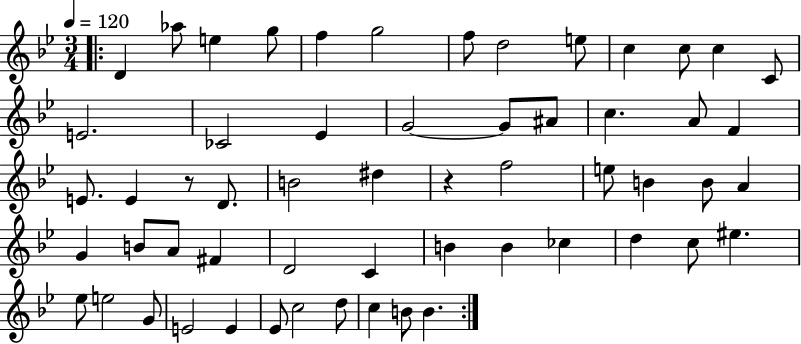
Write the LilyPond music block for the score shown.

{
  \clef treble
  \numericTimeSignature
  \time 3/4
  \key bes \major
  \tempo 4 = 120
  \repeat volta 2 { \bar ".|:" d'4 aes''8 e''4 g''8 | f''4 g''2 | f''8 d''2 e''8 | c''4 c''8 c''4 c'8 | \break e'2. | ces'2 ees'4 | g'2~ g'8 ais'8 | c''4. a'8 f'4 | \break e'8. e'4 r8 d'8. | b'2 dis''4 | r4 f''2 | e''8 b'4 b'8 a'4 | \break g'4 b'8 a'8 fis'4 | d'2 c'4 | b'4 b'4 ces''4 | d''4 c''8 eis''4. | \break ees''8 e''2 g'8 | e'2 e'4 | ees'8 c''2 d''8 | c''4 b'8 b'4. | \break }
}